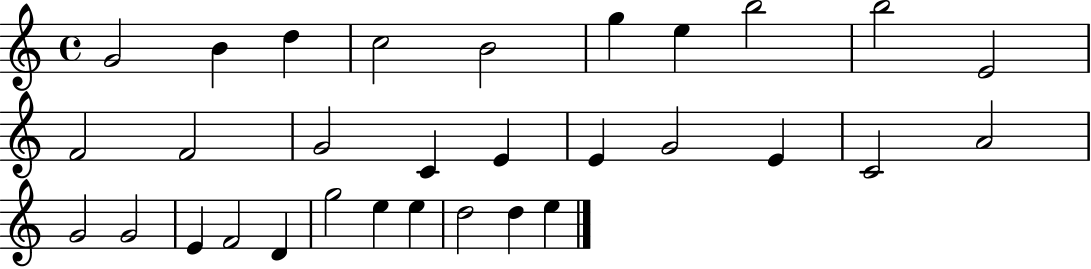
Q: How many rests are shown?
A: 0